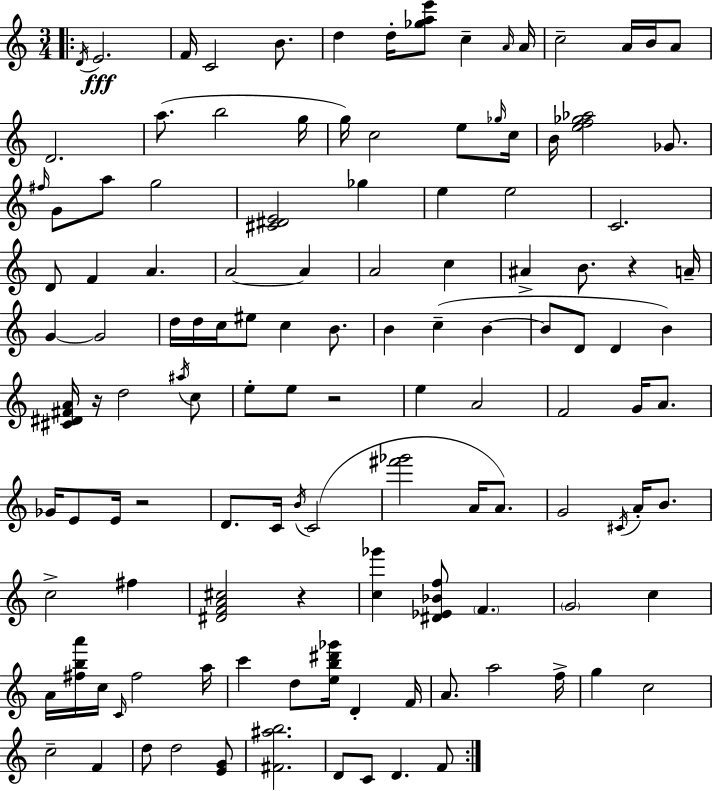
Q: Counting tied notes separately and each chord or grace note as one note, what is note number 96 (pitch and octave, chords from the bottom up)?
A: [F#5,B5,A6]